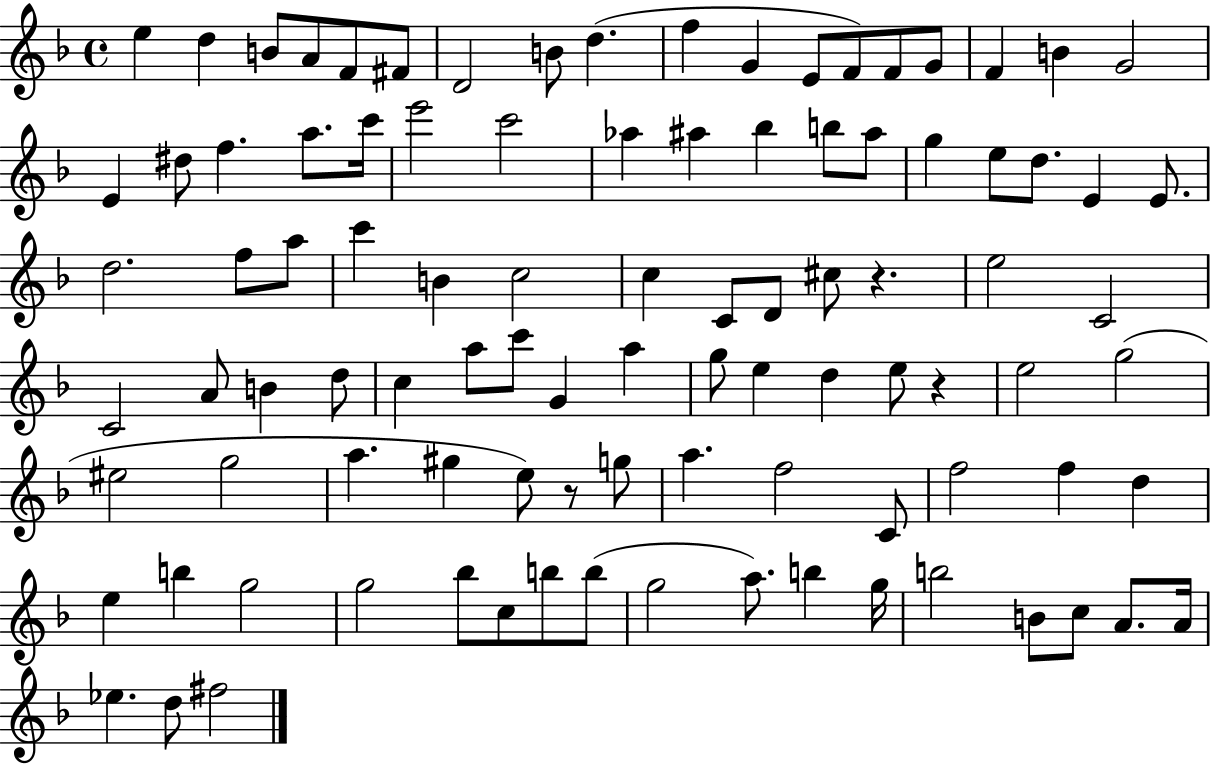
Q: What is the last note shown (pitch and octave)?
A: F#5